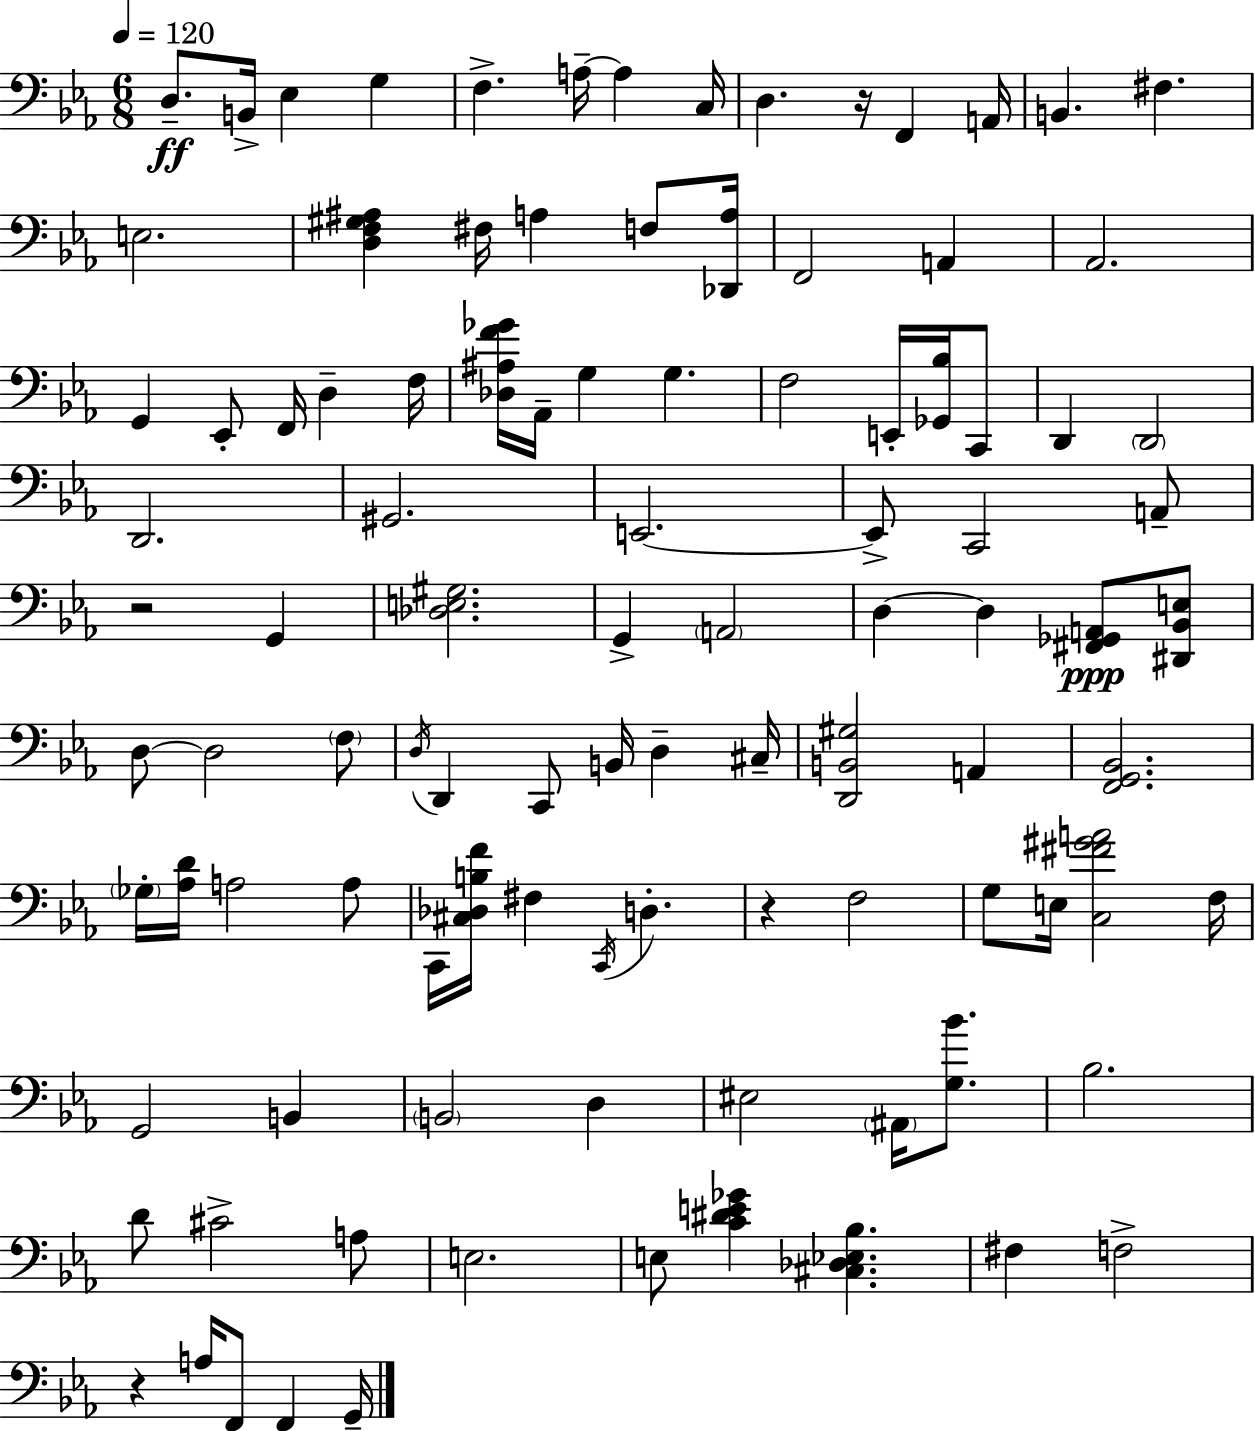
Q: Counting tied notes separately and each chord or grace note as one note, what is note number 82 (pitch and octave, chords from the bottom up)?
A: E#3